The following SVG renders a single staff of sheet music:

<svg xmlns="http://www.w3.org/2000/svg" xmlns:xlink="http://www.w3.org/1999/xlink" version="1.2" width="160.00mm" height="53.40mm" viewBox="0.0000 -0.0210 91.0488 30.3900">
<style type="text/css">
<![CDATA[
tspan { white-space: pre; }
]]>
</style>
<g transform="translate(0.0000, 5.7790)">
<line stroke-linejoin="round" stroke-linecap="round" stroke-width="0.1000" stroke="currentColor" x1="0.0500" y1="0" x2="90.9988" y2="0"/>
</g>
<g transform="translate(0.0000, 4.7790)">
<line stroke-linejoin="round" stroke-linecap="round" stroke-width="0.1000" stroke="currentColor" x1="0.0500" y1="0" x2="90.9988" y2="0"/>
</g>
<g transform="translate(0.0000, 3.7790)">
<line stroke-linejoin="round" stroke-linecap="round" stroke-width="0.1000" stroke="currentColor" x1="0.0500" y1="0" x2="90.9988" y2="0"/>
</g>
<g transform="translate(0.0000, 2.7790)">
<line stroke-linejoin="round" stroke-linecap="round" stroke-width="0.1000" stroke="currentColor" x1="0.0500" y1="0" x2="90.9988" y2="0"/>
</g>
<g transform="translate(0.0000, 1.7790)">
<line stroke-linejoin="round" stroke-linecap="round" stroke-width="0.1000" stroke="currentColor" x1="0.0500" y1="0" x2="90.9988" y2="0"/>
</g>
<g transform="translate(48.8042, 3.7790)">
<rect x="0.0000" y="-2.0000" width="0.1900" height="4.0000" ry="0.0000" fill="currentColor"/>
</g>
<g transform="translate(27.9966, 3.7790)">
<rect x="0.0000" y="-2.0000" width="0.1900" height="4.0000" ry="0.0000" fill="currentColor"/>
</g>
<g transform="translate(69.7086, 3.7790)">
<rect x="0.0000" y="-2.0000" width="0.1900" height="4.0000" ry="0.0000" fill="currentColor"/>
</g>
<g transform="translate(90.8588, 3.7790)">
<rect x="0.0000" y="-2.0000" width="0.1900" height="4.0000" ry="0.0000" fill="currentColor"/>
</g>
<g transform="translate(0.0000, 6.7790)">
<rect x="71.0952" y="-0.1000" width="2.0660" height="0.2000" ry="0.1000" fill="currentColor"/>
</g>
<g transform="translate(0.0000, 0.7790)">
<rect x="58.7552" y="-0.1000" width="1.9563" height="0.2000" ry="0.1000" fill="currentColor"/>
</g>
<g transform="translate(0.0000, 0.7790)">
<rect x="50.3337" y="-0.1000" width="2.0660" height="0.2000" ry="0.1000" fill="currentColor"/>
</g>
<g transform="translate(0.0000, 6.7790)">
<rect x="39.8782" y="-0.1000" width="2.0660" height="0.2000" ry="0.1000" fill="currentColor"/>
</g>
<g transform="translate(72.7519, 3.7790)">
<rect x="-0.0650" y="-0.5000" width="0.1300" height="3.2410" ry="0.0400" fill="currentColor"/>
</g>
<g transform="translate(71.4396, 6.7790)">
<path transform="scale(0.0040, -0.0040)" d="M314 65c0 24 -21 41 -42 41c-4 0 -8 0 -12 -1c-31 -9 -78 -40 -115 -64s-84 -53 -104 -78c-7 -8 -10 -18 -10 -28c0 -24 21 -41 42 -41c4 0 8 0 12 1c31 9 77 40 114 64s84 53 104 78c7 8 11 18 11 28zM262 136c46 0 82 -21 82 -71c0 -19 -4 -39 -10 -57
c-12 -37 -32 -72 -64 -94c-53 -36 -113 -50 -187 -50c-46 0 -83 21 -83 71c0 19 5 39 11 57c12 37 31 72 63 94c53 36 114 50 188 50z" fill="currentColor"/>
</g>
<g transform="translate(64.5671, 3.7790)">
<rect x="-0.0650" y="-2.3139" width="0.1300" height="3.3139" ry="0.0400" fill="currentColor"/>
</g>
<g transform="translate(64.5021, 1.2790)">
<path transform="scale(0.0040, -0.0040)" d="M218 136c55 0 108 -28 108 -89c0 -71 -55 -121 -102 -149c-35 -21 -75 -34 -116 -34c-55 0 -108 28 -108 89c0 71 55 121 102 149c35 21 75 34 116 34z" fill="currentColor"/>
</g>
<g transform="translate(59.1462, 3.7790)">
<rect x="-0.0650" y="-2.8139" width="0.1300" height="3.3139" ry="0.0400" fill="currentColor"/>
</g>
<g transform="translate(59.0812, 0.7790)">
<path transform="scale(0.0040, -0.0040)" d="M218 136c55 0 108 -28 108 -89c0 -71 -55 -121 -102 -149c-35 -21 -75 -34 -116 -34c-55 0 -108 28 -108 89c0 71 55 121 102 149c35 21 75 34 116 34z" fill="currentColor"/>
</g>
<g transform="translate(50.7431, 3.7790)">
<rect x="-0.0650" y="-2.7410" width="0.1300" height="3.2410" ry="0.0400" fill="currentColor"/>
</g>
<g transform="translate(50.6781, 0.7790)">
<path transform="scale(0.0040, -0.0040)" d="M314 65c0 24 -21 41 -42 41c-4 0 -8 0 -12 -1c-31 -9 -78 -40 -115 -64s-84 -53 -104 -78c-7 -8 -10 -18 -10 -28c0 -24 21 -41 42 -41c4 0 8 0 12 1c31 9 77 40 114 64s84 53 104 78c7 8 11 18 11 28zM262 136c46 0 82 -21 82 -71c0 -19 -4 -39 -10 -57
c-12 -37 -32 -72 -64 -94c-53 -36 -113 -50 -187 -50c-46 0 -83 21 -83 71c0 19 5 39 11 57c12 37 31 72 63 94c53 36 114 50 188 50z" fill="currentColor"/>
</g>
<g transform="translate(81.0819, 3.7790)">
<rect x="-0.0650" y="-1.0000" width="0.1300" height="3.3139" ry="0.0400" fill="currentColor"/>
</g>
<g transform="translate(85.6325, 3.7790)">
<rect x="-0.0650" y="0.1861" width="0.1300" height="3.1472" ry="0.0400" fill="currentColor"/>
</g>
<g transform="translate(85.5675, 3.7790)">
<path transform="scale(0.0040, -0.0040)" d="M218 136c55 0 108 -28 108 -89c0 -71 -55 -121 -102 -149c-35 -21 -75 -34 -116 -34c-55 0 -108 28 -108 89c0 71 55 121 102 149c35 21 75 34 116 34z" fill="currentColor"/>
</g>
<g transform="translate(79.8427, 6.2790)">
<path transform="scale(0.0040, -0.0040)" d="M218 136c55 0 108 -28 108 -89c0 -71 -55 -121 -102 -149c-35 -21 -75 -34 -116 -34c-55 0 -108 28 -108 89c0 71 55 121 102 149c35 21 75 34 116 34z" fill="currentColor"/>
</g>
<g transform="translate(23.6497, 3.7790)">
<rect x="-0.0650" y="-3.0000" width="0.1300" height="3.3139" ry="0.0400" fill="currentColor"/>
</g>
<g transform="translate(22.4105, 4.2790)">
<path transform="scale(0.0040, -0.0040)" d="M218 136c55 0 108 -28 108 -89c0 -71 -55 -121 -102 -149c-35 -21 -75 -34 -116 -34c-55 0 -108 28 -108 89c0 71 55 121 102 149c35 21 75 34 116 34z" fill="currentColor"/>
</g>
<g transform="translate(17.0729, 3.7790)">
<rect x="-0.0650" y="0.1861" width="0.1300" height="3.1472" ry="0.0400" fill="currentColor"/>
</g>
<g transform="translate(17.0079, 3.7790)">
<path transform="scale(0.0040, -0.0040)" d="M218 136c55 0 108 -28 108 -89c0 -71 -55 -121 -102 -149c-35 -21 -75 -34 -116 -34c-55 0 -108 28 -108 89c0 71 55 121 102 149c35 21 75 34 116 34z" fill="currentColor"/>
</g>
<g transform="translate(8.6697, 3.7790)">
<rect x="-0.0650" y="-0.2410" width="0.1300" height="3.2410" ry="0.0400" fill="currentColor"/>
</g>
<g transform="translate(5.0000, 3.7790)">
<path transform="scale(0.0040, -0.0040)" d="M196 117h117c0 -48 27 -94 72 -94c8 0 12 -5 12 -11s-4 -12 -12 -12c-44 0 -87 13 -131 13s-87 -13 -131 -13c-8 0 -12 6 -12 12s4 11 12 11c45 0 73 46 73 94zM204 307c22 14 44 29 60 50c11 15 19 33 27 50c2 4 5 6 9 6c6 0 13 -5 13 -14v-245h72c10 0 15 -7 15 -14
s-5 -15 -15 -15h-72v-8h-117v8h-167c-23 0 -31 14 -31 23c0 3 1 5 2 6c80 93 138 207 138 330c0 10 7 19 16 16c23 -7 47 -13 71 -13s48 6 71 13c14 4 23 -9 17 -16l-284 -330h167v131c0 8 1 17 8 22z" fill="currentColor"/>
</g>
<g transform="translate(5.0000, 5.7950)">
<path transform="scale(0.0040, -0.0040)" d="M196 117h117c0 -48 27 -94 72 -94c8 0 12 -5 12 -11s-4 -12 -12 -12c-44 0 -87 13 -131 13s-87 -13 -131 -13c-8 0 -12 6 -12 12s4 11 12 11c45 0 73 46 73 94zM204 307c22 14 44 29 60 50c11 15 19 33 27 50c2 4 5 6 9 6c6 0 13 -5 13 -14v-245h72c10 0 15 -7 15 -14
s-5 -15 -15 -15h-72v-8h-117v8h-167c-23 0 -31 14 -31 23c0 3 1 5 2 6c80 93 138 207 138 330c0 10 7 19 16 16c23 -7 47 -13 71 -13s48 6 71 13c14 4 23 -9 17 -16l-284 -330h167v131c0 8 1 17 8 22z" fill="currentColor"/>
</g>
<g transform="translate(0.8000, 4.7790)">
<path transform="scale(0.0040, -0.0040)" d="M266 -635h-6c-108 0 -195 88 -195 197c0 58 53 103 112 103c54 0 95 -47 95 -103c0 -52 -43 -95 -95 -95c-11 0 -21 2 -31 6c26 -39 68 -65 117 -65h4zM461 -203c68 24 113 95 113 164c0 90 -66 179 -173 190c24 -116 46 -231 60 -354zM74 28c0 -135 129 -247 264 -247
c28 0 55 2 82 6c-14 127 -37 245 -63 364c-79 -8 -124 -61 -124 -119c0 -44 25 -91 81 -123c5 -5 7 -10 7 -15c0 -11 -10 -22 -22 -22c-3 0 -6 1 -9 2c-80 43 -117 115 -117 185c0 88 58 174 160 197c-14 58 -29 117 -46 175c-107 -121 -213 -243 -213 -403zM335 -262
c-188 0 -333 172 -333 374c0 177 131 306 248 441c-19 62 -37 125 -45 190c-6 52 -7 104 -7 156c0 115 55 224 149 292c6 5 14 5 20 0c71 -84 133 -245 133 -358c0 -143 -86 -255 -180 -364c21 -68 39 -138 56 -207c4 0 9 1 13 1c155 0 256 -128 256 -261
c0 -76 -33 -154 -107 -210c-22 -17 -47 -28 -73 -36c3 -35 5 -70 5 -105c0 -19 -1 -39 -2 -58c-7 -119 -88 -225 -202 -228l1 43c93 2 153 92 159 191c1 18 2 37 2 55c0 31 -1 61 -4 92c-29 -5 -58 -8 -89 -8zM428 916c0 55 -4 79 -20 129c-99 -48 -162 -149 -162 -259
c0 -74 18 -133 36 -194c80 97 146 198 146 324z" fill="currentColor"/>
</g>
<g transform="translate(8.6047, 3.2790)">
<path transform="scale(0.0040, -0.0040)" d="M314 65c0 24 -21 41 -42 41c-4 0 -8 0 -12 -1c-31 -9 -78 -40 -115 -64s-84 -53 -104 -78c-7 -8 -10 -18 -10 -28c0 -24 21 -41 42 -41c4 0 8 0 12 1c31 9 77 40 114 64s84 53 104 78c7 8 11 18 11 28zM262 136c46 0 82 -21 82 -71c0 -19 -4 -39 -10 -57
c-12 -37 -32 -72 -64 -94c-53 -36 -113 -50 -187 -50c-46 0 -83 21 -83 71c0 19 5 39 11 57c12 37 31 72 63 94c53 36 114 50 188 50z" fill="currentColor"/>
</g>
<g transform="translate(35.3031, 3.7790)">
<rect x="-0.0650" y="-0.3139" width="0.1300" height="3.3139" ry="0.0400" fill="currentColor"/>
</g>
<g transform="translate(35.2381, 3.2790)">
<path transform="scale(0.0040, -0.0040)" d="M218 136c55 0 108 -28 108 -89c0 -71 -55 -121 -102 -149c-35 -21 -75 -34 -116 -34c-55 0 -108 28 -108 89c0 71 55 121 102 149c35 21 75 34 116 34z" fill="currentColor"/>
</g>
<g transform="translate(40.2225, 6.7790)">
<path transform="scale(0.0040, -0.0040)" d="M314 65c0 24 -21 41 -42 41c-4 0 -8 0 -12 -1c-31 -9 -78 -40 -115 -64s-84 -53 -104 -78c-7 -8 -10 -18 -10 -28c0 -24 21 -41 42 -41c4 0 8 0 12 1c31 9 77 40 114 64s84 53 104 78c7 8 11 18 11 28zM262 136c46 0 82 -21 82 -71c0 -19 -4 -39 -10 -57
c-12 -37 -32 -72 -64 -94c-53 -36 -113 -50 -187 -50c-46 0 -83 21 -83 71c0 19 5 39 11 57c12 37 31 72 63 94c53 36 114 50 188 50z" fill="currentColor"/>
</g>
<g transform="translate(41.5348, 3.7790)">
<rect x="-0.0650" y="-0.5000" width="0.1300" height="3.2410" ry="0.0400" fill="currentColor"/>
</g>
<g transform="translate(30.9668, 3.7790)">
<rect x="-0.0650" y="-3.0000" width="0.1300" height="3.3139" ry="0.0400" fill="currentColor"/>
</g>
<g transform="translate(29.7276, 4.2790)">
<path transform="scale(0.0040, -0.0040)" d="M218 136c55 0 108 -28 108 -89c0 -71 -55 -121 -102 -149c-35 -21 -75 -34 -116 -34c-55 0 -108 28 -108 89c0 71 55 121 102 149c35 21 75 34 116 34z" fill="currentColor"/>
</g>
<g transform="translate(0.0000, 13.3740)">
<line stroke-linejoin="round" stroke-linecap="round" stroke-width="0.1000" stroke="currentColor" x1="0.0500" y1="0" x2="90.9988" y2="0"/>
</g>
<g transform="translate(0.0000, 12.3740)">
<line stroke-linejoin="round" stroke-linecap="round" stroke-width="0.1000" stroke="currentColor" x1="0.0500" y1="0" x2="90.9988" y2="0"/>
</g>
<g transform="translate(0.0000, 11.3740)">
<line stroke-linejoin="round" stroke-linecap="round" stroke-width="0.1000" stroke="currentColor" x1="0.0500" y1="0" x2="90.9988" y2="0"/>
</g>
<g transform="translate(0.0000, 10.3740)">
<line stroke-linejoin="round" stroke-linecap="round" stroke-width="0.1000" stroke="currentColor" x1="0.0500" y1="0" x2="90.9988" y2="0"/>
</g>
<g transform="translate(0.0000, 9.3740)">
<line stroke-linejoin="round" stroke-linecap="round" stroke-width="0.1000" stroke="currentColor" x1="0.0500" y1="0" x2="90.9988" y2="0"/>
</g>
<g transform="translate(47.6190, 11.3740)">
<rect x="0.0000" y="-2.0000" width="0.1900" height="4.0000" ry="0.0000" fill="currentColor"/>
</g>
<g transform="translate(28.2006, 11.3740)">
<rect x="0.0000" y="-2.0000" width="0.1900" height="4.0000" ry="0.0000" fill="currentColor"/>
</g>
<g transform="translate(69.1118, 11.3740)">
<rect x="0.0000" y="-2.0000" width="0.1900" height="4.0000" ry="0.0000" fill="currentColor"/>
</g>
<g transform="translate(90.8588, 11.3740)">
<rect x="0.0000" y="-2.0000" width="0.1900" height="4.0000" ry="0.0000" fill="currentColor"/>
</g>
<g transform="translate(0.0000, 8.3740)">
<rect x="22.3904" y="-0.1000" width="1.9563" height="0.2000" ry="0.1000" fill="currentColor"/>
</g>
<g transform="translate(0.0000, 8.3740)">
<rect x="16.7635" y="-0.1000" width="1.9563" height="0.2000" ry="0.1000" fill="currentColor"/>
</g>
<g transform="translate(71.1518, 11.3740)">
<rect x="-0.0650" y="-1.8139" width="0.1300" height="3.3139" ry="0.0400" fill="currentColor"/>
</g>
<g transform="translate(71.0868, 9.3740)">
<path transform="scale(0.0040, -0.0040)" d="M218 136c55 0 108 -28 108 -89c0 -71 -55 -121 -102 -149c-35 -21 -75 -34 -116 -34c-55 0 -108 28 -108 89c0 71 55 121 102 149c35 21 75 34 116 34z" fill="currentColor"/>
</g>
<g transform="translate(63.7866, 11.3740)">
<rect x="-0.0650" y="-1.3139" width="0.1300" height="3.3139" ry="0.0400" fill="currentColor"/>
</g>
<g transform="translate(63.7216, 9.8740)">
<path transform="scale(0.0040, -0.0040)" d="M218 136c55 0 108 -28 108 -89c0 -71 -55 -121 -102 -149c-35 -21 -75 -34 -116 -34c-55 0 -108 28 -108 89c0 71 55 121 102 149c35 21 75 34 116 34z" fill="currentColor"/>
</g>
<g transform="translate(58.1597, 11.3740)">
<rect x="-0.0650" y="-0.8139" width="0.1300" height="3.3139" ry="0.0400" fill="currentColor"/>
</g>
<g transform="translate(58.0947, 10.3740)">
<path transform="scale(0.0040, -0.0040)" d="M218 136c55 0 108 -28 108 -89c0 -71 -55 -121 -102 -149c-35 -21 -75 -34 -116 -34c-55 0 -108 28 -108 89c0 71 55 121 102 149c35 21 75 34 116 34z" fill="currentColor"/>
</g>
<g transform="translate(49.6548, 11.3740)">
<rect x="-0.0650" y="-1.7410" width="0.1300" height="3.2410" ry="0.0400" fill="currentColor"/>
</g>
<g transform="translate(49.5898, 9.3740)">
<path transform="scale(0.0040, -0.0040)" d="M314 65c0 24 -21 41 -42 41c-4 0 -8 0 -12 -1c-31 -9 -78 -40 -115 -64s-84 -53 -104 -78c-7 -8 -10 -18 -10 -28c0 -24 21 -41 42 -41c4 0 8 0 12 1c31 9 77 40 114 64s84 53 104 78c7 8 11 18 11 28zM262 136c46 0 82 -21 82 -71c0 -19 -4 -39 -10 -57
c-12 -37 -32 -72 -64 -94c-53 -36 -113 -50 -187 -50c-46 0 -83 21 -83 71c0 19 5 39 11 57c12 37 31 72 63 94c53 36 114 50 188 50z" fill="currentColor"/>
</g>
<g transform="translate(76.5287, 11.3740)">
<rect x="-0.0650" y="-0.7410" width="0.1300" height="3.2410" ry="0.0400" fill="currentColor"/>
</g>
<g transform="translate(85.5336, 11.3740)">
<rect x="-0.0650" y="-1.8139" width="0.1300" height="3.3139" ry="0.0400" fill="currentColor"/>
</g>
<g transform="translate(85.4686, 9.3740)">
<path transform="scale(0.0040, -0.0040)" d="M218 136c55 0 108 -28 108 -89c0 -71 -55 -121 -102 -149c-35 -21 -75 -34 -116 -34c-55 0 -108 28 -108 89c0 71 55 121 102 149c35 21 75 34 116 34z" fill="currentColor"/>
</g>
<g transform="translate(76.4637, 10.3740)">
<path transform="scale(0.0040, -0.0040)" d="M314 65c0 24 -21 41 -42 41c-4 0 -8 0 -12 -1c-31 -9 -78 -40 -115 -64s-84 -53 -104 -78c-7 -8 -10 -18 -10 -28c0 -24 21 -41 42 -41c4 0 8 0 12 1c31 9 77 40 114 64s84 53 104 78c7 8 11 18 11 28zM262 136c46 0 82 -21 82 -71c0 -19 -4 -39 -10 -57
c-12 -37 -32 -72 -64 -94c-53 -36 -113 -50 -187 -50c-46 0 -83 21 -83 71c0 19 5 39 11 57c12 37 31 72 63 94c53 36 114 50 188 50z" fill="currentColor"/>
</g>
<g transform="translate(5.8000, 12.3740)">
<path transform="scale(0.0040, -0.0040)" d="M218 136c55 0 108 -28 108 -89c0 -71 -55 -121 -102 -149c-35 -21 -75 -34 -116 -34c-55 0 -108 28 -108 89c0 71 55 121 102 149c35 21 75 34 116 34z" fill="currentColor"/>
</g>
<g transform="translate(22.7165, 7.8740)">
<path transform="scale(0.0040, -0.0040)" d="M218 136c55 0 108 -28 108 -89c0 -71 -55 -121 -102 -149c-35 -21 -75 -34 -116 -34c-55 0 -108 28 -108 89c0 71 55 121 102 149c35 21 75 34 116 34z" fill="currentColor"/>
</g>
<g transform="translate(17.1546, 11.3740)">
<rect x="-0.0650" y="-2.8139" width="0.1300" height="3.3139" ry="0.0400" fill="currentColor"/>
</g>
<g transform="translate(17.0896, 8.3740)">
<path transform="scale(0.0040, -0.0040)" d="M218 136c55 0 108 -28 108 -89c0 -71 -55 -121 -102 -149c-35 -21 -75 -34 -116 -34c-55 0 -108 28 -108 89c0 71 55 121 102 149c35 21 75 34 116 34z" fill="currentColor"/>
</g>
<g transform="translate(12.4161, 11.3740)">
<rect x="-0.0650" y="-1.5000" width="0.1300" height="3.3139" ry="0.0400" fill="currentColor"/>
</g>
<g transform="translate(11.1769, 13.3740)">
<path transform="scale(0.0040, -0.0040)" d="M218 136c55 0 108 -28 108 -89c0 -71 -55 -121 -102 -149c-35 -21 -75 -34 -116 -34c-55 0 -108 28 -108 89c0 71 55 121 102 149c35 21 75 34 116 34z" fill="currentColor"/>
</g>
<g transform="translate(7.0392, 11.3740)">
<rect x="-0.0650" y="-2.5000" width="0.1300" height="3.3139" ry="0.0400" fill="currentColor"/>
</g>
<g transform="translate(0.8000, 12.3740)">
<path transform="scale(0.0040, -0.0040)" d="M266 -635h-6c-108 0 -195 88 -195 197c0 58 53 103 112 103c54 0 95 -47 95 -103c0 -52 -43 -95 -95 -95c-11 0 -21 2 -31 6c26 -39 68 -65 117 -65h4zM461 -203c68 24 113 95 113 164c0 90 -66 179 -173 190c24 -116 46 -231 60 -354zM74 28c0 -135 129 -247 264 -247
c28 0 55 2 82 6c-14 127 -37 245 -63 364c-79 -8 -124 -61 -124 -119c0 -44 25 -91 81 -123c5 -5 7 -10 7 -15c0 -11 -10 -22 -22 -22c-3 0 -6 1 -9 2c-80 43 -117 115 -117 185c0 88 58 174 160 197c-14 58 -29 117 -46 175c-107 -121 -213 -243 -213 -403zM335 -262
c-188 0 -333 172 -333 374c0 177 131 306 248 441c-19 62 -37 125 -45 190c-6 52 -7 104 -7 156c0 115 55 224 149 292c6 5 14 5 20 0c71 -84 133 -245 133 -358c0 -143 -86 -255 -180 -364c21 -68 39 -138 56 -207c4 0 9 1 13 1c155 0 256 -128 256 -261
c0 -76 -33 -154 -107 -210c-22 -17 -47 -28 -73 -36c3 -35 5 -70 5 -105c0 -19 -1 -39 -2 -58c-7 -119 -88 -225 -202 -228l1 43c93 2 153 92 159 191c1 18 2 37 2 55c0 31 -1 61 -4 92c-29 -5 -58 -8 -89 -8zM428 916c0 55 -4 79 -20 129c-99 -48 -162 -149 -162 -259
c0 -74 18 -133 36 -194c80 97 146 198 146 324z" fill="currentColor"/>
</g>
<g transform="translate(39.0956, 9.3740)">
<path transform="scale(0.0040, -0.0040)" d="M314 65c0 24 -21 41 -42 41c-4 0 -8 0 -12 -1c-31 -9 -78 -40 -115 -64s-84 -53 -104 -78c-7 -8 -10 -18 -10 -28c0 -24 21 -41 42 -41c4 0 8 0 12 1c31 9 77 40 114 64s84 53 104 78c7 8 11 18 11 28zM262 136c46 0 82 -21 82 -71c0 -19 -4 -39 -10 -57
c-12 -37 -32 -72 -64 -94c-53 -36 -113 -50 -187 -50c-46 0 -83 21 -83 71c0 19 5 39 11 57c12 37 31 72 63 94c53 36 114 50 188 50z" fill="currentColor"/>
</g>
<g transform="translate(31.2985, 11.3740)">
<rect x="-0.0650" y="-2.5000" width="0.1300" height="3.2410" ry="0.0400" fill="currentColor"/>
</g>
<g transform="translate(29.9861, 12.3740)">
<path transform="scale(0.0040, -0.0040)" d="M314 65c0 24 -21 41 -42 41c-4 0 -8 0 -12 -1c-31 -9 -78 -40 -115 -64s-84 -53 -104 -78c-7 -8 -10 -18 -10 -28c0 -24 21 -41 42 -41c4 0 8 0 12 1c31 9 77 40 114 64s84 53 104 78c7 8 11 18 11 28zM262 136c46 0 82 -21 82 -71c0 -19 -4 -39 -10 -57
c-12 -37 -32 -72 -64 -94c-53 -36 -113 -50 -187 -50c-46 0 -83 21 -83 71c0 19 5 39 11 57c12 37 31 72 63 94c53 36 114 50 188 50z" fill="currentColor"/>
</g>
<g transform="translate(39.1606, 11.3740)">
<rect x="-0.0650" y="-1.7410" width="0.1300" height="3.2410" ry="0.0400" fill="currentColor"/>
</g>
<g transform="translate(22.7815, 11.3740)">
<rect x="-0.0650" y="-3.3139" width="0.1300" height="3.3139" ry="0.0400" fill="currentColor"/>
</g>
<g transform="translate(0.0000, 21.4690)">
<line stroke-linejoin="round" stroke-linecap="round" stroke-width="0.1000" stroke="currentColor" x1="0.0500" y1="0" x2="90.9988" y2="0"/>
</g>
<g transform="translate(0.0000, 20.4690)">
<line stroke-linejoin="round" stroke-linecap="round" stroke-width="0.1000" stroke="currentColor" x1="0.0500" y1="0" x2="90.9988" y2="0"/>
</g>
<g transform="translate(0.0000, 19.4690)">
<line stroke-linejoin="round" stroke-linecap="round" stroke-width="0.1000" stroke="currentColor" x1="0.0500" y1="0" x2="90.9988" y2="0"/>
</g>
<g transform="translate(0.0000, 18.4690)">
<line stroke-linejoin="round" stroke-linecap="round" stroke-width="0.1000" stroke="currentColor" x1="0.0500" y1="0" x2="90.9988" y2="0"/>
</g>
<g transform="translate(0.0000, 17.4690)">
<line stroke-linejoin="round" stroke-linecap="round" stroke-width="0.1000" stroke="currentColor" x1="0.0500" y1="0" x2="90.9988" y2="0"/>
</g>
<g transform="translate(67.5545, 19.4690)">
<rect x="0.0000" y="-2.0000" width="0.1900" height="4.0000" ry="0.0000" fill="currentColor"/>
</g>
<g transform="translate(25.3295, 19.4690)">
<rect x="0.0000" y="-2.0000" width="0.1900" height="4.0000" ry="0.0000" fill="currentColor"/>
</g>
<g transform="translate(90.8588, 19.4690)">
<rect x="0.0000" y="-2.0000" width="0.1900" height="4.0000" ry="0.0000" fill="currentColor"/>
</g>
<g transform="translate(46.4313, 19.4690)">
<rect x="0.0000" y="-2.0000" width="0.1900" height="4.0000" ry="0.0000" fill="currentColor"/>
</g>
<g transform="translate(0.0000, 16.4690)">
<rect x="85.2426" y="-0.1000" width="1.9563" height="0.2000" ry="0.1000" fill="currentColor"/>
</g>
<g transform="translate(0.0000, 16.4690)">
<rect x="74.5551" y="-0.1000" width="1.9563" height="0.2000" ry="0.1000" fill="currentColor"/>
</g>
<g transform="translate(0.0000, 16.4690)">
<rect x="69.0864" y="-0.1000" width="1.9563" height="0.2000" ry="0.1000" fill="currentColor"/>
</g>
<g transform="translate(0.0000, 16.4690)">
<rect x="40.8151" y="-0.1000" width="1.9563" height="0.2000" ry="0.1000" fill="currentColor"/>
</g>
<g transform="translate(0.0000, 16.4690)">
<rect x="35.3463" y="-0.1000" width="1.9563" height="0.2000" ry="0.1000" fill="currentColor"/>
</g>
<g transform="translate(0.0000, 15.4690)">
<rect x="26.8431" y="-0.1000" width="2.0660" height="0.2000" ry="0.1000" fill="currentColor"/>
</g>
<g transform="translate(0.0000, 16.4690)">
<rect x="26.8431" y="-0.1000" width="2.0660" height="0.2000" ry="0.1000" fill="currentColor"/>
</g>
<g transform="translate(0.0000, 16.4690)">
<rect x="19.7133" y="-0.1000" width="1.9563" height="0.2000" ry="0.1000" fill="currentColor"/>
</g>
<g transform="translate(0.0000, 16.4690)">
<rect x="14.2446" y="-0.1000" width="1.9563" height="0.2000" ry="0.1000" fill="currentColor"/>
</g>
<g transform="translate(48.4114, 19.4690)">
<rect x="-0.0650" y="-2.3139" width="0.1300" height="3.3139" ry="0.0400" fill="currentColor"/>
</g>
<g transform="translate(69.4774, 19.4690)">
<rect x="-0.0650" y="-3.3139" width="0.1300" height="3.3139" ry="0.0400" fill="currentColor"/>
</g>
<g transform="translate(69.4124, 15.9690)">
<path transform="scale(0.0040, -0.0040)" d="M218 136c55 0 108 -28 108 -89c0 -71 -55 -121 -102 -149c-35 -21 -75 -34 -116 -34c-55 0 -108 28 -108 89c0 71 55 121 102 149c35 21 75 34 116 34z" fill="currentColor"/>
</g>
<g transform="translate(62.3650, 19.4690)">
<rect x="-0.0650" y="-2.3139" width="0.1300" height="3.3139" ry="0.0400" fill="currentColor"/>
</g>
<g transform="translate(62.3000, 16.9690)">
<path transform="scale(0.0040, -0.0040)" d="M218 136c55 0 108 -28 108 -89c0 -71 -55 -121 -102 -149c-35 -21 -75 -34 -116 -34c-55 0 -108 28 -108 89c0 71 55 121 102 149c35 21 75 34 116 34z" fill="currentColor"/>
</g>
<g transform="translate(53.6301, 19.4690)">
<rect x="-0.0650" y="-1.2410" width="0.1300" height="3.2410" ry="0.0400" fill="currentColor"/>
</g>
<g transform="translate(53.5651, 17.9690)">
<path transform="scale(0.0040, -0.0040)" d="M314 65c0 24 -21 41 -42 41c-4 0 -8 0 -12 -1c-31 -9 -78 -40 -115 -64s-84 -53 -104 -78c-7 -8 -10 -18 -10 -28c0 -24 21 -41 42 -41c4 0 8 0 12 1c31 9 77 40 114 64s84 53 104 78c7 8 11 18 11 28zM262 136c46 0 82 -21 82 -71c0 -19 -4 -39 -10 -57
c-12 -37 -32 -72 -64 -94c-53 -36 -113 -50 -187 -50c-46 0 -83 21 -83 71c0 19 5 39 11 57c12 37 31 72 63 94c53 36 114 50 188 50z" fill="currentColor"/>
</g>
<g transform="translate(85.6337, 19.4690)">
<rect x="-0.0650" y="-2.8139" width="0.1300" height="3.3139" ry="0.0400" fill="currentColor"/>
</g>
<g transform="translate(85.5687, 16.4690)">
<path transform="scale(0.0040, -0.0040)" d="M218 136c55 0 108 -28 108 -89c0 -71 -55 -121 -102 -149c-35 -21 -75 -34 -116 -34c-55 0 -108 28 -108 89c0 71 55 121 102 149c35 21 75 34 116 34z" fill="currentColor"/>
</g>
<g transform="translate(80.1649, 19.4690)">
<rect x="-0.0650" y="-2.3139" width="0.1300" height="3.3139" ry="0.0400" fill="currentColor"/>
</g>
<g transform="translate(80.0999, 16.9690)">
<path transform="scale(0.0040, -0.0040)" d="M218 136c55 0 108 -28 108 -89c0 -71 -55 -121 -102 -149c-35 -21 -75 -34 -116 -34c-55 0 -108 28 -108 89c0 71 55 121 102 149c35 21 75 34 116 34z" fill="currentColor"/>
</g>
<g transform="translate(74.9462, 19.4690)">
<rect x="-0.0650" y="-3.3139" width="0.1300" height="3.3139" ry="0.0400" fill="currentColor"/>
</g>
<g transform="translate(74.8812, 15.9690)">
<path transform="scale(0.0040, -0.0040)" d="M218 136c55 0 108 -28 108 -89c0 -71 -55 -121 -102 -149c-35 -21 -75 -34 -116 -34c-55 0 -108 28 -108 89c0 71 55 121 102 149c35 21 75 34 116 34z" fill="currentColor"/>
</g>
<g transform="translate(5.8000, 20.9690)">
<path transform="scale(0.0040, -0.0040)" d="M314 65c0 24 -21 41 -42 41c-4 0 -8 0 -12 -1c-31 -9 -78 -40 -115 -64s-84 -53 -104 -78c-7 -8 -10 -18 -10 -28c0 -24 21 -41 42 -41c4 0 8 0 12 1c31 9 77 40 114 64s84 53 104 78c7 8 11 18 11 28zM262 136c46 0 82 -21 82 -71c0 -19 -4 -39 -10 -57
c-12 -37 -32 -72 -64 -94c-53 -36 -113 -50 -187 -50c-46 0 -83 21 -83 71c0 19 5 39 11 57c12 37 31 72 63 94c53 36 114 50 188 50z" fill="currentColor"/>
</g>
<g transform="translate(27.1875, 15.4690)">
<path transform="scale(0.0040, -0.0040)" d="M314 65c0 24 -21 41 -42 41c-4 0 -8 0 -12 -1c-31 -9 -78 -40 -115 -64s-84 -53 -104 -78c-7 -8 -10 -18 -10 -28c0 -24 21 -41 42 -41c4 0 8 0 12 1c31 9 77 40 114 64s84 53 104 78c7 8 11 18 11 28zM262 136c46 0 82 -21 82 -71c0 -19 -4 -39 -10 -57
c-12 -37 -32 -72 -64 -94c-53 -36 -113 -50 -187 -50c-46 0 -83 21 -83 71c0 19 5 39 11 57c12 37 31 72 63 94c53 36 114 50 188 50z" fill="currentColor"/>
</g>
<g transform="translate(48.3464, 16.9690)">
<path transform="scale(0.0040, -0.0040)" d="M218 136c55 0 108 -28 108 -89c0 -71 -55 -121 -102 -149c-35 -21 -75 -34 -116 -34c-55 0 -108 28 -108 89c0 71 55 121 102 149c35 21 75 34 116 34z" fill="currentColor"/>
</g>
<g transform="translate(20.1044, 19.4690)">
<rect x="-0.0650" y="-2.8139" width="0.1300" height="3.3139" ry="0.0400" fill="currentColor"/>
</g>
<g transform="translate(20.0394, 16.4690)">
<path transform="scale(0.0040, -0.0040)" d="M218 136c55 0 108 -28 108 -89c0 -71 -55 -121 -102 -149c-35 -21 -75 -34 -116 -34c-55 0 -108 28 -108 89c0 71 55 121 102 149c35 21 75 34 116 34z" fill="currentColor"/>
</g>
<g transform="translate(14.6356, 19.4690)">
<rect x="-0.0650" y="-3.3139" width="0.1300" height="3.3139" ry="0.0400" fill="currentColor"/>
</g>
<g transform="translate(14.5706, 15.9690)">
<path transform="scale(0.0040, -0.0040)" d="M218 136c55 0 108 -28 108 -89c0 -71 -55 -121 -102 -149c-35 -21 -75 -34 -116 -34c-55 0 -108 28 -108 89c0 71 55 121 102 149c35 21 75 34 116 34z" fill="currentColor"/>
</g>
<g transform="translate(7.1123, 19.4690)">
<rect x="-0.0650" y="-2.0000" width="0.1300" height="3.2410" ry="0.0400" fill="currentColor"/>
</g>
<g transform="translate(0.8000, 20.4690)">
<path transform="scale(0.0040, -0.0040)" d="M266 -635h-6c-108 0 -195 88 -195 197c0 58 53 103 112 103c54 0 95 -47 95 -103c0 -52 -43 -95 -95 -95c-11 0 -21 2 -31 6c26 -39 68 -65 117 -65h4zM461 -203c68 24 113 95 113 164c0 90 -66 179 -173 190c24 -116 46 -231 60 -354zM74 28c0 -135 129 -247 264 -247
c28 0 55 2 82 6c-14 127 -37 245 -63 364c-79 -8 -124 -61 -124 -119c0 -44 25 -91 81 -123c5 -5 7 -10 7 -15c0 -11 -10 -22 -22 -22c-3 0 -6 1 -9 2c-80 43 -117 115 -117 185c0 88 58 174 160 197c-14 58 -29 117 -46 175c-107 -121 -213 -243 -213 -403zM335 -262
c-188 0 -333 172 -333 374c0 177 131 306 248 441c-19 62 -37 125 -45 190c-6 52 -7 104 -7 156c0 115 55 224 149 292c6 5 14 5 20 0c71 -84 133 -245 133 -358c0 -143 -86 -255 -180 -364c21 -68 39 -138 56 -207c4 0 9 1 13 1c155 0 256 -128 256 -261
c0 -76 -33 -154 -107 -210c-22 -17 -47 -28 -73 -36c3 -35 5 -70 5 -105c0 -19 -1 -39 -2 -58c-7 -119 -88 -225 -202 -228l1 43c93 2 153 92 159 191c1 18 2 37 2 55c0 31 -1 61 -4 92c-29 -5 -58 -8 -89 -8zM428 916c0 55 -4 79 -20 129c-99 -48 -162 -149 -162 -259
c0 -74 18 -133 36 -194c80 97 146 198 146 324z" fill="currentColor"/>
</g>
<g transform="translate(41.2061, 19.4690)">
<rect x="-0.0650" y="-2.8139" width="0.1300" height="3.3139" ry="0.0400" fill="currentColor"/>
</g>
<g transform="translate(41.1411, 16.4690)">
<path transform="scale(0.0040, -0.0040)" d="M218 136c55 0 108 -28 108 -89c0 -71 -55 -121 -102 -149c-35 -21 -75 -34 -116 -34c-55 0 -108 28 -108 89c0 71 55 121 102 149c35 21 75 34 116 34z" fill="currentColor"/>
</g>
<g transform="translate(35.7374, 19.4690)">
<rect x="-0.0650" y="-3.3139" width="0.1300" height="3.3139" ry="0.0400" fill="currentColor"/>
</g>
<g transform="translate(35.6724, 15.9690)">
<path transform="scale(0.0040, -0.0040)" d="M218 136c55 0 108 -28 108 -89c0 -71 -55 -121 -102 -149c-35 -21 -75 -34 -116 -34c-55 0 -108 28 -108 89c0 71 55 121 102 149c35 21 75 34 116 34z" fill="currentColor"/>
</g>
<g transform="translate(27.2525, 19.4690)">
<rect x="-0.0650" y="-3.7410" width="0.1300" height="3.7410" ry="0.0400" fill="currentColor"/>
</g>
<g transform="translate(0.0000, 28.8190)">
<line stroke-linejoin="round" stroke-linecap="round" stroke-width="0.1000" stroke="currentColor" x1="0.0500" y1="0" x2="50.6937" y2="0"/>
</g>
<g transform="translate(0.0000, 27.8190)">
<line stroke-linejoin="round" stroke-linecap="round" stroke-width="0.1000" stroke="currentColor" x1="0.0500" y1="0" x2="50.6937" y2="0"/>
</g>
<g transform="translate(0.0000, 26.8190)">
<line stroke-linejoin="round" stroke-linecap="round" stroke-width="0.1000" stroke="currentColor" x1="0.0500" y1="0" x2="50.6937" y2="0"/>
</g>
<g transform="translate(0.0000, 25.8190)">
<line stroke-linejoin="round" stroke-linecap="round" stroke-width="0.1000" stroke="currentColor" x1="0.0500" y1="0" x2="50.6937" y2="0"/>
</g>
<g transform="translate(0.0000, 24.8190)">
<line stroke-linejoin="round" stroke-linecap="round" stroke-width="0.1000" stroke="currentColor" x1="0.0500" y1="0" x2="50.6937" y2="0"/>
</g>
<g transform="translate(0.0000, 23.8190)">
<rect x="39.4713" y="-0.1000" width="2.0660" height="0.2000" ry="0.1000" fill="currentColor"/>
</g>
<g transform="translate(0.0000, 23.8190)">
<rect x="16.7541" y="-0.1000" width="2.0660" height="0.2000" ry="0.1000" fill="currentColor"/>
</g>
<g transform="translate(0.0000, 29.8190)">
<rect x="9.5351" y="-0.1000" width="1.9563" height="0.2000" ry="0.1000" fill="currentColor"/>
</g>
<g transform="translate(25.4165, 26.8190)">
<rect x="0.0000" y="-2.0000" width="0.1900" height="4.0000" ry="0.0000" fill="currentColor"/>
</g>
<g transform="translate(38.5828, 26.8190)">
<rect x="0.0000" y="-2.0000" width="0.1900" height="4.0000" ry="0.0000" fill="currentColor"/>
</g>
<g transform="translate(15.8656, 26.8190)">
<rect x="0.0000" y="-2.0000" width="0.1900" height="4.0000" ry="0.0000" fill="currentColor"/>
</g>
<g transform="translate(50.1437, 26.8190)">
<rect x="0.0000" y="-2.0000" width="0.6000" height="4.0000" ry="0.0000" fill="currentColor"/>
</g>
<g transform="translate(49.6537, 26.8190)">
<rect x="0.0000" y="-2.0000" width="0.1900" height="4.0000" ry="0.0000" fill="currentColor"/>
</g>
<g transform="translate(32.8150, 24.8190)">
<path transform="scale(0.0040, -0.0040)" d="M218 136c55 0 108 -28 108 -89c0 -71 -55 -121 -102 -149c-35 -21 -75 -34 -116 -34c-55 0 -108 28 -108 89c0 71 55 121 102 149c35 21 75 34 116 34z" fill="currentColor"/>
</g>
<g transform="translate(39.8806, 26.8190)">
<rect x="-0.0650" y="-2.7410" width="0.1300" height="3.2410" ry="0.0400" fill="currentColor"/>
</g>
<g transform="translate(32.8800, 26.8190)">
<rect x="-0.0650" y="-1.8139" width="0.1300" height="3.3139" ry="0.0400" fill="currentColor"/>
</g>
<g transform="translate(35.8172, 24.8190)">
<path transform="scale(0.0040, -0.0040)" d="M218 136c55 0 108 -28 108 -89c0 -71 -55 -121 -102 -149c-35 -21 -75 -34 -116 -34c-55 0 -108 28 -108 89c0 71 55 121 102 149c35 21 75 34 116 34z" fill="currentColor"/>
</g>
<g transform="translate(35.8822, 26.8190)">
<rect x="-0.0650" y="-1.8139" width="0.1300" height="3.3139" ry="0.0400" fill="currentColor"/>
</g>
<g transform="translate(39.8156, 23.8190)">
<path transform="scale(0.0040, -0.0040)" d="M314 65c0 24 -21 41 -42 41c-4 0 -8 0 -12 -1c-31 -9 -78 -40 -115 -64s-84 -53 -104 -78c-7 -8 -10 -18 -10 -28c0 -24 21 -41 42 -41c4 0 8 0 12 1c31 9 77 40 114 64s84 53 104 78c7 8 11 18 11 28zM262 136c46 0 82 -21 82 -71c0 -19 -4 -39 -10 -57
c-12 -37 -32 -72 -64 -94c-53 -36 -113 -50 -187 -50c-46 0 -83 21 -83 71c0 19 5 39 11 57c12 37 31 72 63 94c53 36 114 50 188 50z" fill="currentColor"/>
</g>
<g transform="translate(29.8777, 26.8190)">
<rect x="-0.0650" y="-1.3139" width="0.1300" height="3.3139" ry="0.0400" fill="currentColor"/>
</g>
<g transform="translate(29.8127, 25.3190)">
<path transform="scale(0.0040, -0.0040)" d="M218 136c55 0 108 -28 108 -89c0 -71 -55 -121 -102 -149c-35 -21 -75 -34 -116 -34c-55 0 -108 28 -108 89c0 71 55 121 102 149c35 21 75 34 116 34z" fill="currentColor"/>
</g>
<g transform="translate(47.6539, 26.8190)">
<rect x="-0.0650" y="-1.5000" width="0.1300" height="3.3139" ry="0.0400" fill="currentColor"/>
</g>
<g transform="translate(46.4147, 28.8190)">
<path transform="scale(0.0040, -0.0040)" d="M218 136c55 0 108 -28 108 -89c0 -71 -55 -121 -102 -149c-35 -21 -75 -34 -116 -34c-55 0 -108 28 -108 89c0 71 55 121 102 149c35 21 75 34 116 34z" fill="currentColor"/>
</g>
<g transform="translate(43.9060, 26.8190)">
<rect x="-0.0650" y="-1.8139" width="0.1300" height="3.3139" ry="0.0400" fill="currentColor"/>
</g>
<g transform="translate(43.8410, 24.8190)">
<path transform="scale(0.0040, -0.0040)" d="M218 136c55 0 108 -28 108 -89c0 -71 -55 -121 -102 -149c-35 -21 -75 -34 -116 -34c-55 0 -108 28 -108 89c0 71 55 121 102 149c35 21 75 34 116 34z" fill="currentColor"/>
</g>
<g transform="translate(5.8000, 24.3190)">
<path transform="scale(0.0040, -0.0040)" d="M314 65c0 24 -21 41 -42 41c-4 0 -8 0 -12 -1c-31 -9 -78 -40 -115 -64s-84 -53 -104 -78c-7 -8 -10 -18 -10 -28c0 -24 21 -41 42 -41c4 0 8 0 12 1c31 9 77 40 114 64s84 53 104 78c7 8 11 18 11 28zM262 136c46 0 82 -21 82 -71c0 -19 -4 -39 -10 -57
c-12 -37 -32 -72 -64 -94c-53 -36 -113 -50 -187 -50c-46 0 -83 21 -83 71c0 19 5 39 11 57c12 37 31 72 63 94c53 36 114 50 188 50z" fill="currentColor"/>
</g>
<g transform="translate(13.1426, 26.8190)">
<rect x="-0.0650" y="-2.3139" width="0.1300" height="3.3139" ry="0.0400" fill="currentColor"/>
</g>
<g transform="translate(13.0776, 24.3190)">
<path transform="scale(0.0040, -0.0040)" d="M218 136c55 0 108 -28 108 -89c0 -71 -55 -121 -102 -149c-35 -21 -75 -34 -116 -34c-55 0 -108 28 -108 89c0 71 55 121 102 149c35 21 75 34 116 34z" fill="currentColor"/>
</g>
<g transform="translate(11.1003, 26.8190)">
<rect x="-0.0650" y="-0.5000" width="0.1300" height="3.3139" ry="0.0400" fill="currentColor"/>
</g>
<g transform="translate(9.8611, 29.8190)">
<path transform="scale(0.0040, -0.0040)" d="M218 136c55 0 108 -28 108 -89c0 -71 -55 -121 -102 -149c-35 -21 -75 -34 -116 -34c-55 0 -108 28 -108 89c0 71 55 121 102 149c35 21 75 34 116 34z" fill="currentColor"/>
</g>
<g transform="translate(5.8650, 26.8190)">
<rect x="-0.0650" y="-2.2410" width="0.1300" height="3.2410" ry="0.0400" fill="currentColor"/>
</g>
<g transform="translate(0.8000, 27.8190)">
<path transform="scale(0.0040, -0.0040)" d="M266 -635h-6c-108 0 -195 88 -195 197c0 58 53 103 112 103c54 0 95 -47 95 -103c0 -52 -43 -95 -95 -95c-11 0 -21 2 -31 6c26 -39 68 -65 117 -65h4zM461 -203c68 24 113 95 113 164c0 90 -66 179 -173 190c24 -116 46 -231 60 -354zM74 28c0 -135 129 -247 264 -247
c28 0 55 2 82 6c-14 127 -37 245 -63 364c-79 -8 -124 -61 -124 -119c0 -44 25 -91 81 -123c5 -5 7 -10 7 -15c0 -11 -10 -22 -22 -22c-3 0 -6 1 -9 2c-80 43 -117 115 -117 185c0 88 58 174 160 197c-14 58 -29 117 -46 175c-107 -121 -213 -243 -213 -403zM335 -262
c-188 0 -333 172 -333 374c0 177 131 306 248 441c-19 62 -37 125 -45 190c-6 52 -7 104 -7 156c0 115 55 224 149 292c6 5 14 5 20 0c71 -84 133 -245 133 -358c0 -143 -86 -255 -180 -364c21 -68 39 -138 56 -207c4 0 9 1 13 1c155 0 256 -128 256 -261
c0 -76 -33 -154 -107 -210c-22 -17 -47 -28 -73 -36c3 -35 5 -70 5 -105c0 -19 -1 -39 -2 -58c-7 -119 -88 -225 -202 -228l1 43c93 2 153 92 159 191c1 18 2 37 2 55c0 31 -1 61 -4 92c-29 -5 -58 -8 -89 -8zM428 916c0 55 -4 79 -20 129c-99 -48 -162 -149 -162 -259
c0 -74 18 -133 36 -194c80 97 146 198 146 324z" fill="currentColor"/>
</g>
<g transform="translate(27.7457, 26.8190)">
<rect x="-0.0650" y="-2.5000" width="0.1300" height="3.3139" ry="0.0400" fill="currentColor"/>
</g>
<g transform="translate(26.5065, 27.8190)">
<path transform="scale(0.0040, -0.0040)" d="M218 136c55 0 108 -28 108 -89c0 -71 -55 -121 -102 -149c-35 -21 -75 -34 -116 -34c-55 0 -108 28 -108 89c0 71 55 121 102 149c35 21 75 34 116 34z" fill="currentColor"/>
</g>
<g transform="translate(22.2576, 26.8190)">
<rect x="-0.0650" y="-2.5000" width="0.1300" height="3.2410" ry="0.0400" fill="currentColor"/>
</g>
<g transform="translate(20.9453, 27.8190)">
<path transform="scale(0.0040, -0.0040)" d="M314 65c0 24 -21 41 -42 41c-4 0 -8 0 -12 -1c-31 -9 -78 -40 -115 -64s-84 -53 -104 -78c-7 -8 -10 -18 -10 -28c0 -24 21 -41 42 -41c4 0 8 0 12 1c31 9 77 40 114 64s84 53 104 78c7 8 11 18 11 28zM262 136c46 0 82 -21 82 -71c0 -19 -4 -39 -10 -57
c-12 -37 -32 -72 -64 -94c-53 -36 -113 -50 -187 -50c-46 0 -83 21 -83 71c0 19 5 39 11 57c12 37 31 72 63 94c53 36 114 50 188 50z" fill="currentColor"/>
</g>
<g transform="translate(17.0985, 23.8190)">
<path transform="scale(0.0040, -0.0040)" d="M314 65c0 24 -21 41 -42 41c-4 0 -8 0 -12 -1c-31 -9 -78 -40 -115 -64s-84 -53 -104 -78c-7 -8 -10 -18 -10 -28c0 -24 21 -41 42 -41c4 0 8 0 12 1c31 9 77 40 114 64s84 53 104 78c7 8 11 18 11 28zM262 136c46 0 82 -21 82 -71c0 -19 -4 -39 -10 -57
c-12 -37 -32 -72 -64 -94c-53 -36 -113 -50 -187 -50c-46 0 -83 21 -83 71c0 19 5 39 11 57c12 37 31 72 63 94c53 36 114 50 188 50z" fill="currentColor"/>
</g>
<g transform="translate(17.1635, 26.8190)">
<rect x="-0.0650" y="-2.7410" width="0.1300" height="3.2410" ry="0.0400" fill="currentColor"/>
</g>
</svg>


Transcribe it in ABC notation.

X:1
T:
M:4/4
L:1/8
K:C
c4 B2 A2 | A2 c2 C4 | a4 a2 g2 | C4 D2 B2 |
G2 E2 a2 b2 | G4 f4 | f4 d2 e2 | f2 d4 f2 |
F4 b2 a2 | c'4 b2 a2 | g2 e4 g2 | b2 b2 g2 a2 |
g4 C2 g2 | a4 G4 | G2 e2 f2 f2 | a4 f2 E2 |]